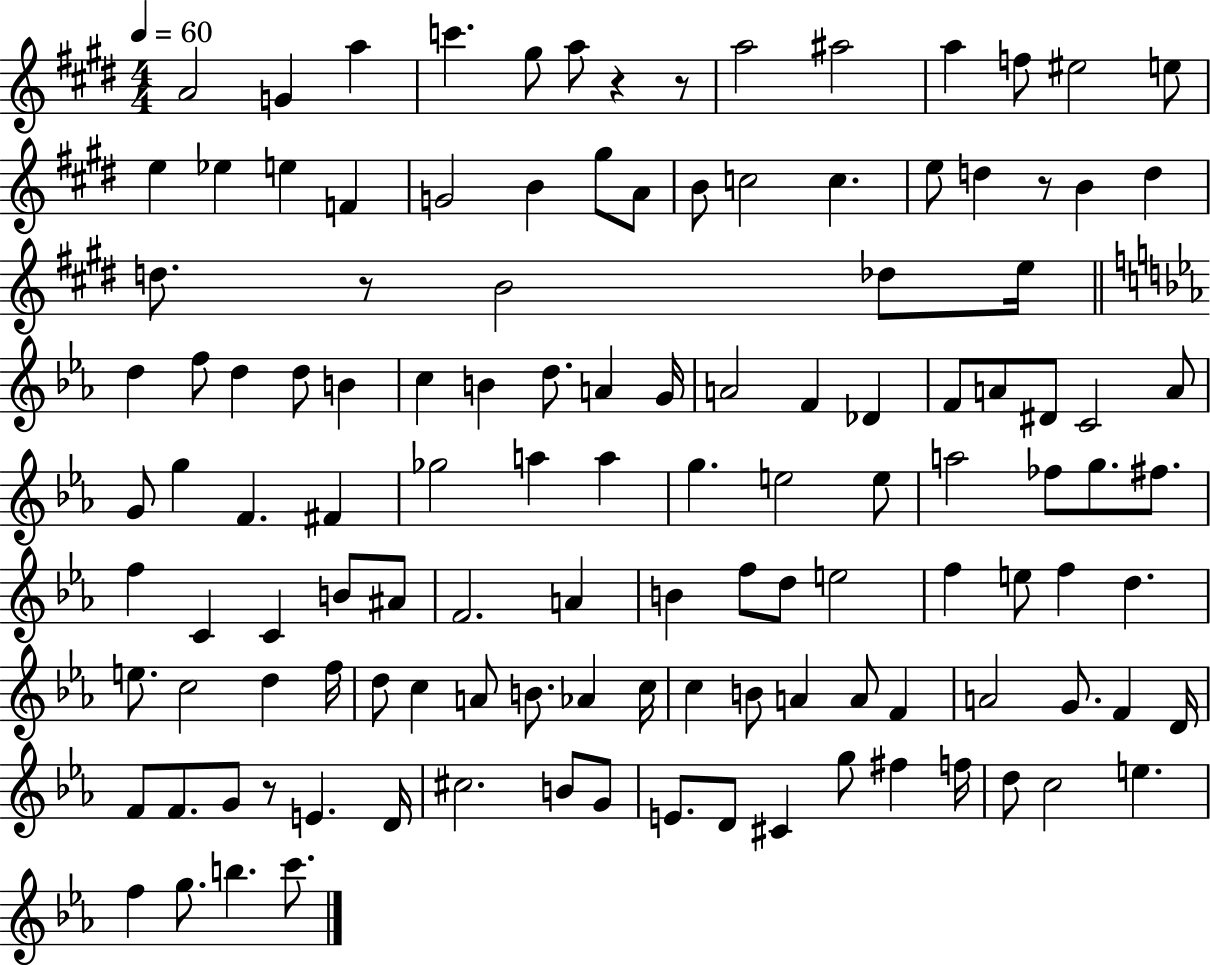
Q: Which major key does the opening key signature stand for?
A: E major